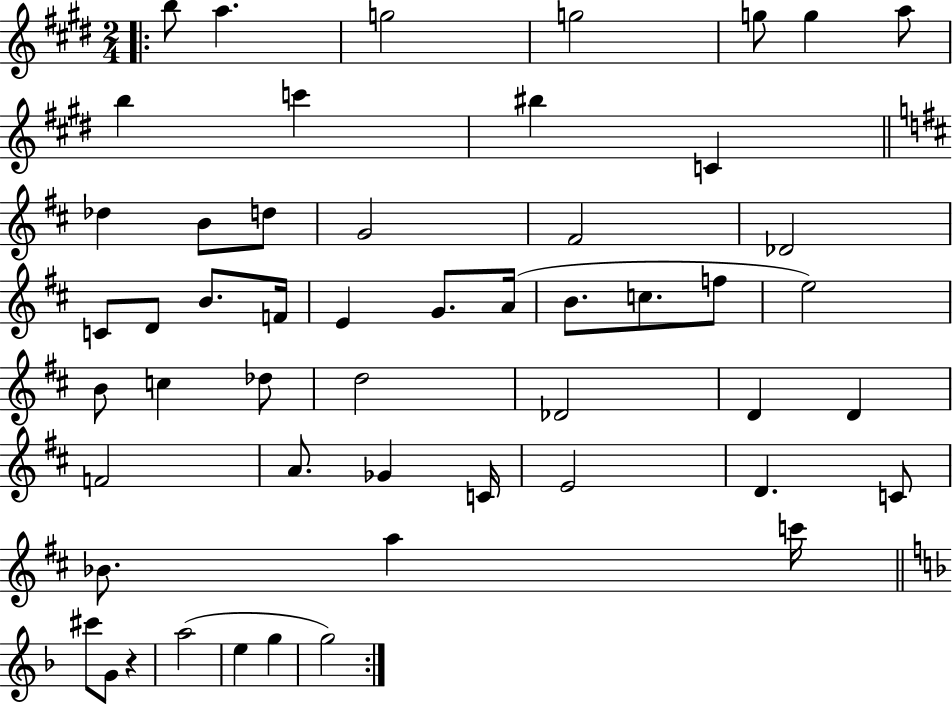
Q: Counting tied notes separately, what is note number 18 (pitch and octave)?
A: C4